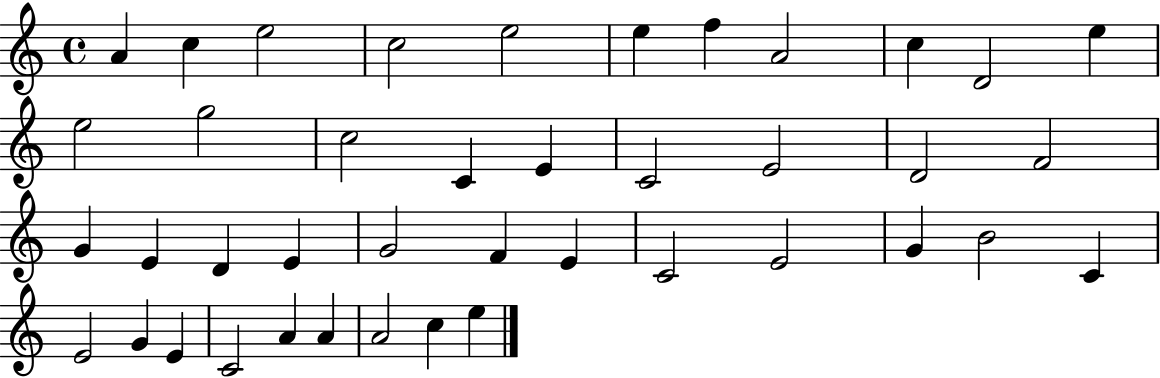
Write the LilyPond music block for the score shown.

{
  \clef treble
  \time 4/4
  \defaultTimeSignature
  \key c \major
  a'4 c''4 e''2 | c''2 e''2 | e''4 f''4 a'2 | c''4 d'2 e''4 | \break e''2 g''2 | c''2 c'4 e'4 | c'2 e'2 | d'2 f'2 | \break g'4 e'4 d'4 e'4 | g'2 f'4 e'4 | c'2 e'2 | g'4 b'2 c'4 | \break e'2 g'4 e'4 | c'2 a'4 a'4 | a'2 c''4 e''4 | \bar "|."
}